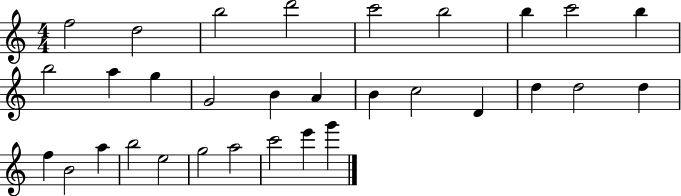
F5/h D5/h B5/h D6/h C6/h B5/h B5/q C6/h B5/q B5/h A5/q G5/q G4/h B4/q A4/q B4/q C5/h D4/q D5/q D5/h D5/q F5/q B4/h A5/q B5/h E5/h G5/h A5/h C6/h E6/q G6/q